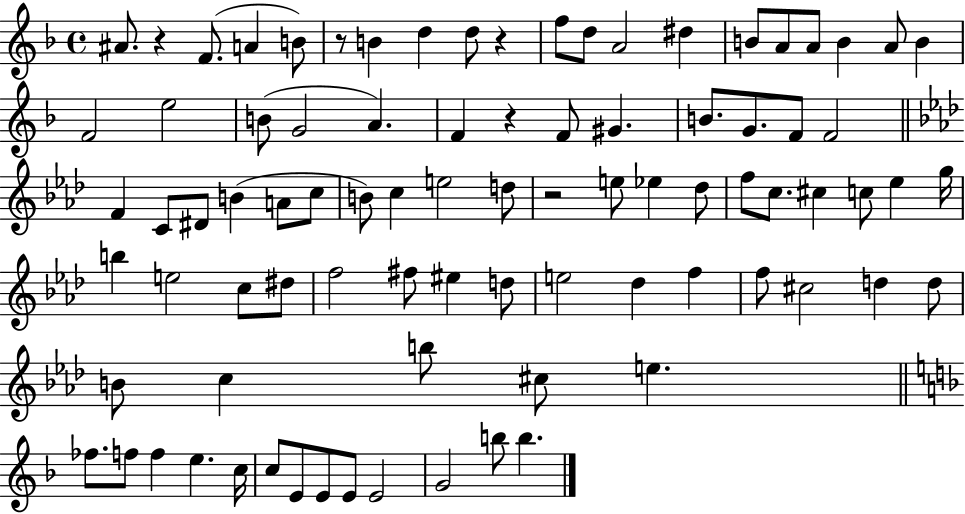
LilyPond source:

{
  \clef treble
  \time 4/4
  \defaultTimeSignature
  \key f \major
  ais'8. r4 f'8.( a'4 b'8) | r8 b'4 d''4 d''8 r4 | f''8 d''8 a'2 dis''4 | b'8 a'8 a'8 b'4 a'8 b'4 | \break f'2 e''2 | b'8( g'2 a'4.) | f'4 r4 f'8 gis'4. | b'8. g'8. f'8 f'2 | \break \bar "||" \break \key f \minor f'4 c'8 dis'8 b'4( a'8 c''8 | b'8) c''4 e''2 d''8 | r2 e''8 ees''4 des''8 | f''8 c''8. cis''4 c''8 ees''4 g''16 | \break b''4 e''2 c''8 dis''8 | f''2 fis''8 eis''4 d''8 | e''2 des''4 f''4 | f''8 cis''2 d''4 d''8 | \break b'8 c''4 b''8 cis''8 e''4. | \bar "||" \break \key f \major fes''8. f''8 f''4 e''4. c''16 | c''8 e'8 e'8 e'8 e'2 | g'2 b''8 b''4. | \bar "|."
}